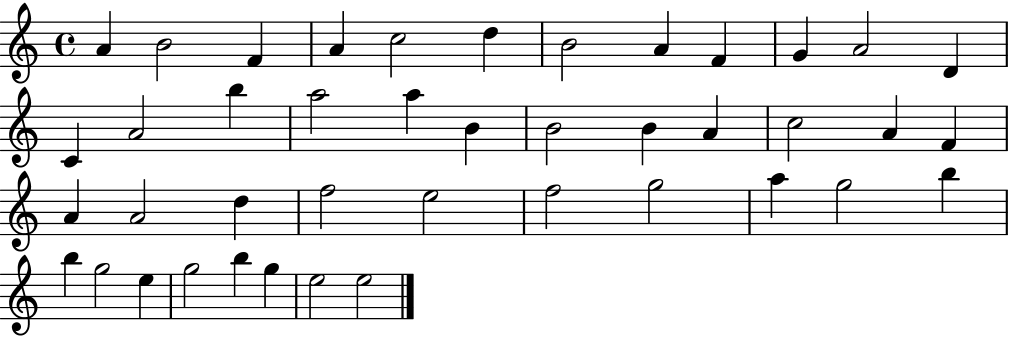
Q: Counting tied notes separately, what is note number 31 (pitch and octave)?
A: G5